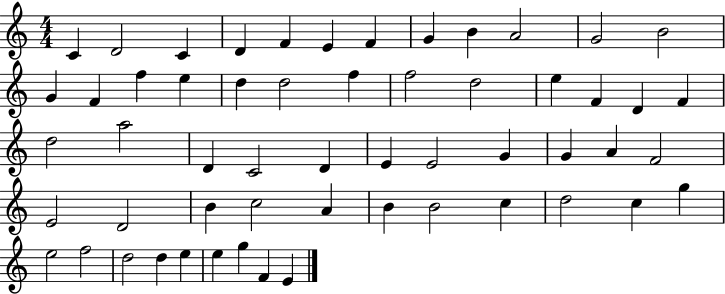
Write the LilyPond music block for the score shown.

{
  \clef treble
  \numericTimeSignature
  \time 4/4
  \key c \major
  c'4 d'2 c'4 | d'4 f'4 e'4 f'4 | g'4 b'4 a'2 | g'2 b'2 | \break g'4 f'4 f''4 e''4 | d''4 d''2 f''4 | f''2 d''2 | e''4 f'4 d'4 f'4 | \break d''2 a''2 | d'4 c'2 d'4 | e'4 e'2 g'4 | g'4 a'4 f'2 | \break e'2 d'2 | b'4 c''2 a'4 | b'4 b'2 c''4 | d''2 c''4 g''4 | \break e''2 f''2 | d''2 d''4 e''4 | e''4 g''4 f'4 e'4 | \bar "|."
}